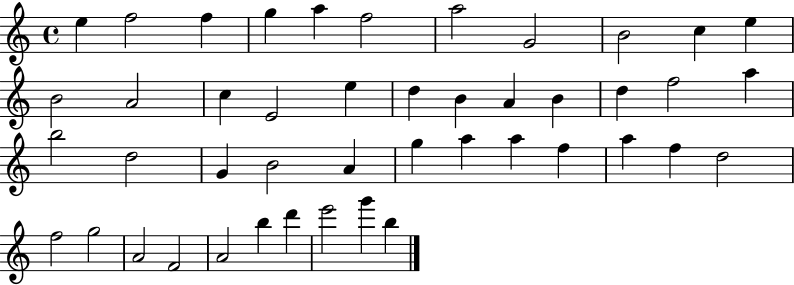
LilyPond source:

{
  \clef treble
  \time 4/4
  \defaultTimeSignature
  \key c \major
  e''4 f''2 f''4 | g''4 a''4 f''2 | a''2 g'2 | b'2 c''4 e''4 | \break b'2 a'2 | c''4 e'2 e''4 | d''4 b'4 a'4 b'4 | d''4 f''2 a''4 | \break b''2 d''2 | g'4 b'2 a'4 | g''4 a''4 a''4 f''4 | a''4 f''4 d''2 | \break f''2 g''2 | a'2 f'2 | a'2 b''4 d'''4 | e'''2 g'''4 b''4 | \break \bar "|."
}